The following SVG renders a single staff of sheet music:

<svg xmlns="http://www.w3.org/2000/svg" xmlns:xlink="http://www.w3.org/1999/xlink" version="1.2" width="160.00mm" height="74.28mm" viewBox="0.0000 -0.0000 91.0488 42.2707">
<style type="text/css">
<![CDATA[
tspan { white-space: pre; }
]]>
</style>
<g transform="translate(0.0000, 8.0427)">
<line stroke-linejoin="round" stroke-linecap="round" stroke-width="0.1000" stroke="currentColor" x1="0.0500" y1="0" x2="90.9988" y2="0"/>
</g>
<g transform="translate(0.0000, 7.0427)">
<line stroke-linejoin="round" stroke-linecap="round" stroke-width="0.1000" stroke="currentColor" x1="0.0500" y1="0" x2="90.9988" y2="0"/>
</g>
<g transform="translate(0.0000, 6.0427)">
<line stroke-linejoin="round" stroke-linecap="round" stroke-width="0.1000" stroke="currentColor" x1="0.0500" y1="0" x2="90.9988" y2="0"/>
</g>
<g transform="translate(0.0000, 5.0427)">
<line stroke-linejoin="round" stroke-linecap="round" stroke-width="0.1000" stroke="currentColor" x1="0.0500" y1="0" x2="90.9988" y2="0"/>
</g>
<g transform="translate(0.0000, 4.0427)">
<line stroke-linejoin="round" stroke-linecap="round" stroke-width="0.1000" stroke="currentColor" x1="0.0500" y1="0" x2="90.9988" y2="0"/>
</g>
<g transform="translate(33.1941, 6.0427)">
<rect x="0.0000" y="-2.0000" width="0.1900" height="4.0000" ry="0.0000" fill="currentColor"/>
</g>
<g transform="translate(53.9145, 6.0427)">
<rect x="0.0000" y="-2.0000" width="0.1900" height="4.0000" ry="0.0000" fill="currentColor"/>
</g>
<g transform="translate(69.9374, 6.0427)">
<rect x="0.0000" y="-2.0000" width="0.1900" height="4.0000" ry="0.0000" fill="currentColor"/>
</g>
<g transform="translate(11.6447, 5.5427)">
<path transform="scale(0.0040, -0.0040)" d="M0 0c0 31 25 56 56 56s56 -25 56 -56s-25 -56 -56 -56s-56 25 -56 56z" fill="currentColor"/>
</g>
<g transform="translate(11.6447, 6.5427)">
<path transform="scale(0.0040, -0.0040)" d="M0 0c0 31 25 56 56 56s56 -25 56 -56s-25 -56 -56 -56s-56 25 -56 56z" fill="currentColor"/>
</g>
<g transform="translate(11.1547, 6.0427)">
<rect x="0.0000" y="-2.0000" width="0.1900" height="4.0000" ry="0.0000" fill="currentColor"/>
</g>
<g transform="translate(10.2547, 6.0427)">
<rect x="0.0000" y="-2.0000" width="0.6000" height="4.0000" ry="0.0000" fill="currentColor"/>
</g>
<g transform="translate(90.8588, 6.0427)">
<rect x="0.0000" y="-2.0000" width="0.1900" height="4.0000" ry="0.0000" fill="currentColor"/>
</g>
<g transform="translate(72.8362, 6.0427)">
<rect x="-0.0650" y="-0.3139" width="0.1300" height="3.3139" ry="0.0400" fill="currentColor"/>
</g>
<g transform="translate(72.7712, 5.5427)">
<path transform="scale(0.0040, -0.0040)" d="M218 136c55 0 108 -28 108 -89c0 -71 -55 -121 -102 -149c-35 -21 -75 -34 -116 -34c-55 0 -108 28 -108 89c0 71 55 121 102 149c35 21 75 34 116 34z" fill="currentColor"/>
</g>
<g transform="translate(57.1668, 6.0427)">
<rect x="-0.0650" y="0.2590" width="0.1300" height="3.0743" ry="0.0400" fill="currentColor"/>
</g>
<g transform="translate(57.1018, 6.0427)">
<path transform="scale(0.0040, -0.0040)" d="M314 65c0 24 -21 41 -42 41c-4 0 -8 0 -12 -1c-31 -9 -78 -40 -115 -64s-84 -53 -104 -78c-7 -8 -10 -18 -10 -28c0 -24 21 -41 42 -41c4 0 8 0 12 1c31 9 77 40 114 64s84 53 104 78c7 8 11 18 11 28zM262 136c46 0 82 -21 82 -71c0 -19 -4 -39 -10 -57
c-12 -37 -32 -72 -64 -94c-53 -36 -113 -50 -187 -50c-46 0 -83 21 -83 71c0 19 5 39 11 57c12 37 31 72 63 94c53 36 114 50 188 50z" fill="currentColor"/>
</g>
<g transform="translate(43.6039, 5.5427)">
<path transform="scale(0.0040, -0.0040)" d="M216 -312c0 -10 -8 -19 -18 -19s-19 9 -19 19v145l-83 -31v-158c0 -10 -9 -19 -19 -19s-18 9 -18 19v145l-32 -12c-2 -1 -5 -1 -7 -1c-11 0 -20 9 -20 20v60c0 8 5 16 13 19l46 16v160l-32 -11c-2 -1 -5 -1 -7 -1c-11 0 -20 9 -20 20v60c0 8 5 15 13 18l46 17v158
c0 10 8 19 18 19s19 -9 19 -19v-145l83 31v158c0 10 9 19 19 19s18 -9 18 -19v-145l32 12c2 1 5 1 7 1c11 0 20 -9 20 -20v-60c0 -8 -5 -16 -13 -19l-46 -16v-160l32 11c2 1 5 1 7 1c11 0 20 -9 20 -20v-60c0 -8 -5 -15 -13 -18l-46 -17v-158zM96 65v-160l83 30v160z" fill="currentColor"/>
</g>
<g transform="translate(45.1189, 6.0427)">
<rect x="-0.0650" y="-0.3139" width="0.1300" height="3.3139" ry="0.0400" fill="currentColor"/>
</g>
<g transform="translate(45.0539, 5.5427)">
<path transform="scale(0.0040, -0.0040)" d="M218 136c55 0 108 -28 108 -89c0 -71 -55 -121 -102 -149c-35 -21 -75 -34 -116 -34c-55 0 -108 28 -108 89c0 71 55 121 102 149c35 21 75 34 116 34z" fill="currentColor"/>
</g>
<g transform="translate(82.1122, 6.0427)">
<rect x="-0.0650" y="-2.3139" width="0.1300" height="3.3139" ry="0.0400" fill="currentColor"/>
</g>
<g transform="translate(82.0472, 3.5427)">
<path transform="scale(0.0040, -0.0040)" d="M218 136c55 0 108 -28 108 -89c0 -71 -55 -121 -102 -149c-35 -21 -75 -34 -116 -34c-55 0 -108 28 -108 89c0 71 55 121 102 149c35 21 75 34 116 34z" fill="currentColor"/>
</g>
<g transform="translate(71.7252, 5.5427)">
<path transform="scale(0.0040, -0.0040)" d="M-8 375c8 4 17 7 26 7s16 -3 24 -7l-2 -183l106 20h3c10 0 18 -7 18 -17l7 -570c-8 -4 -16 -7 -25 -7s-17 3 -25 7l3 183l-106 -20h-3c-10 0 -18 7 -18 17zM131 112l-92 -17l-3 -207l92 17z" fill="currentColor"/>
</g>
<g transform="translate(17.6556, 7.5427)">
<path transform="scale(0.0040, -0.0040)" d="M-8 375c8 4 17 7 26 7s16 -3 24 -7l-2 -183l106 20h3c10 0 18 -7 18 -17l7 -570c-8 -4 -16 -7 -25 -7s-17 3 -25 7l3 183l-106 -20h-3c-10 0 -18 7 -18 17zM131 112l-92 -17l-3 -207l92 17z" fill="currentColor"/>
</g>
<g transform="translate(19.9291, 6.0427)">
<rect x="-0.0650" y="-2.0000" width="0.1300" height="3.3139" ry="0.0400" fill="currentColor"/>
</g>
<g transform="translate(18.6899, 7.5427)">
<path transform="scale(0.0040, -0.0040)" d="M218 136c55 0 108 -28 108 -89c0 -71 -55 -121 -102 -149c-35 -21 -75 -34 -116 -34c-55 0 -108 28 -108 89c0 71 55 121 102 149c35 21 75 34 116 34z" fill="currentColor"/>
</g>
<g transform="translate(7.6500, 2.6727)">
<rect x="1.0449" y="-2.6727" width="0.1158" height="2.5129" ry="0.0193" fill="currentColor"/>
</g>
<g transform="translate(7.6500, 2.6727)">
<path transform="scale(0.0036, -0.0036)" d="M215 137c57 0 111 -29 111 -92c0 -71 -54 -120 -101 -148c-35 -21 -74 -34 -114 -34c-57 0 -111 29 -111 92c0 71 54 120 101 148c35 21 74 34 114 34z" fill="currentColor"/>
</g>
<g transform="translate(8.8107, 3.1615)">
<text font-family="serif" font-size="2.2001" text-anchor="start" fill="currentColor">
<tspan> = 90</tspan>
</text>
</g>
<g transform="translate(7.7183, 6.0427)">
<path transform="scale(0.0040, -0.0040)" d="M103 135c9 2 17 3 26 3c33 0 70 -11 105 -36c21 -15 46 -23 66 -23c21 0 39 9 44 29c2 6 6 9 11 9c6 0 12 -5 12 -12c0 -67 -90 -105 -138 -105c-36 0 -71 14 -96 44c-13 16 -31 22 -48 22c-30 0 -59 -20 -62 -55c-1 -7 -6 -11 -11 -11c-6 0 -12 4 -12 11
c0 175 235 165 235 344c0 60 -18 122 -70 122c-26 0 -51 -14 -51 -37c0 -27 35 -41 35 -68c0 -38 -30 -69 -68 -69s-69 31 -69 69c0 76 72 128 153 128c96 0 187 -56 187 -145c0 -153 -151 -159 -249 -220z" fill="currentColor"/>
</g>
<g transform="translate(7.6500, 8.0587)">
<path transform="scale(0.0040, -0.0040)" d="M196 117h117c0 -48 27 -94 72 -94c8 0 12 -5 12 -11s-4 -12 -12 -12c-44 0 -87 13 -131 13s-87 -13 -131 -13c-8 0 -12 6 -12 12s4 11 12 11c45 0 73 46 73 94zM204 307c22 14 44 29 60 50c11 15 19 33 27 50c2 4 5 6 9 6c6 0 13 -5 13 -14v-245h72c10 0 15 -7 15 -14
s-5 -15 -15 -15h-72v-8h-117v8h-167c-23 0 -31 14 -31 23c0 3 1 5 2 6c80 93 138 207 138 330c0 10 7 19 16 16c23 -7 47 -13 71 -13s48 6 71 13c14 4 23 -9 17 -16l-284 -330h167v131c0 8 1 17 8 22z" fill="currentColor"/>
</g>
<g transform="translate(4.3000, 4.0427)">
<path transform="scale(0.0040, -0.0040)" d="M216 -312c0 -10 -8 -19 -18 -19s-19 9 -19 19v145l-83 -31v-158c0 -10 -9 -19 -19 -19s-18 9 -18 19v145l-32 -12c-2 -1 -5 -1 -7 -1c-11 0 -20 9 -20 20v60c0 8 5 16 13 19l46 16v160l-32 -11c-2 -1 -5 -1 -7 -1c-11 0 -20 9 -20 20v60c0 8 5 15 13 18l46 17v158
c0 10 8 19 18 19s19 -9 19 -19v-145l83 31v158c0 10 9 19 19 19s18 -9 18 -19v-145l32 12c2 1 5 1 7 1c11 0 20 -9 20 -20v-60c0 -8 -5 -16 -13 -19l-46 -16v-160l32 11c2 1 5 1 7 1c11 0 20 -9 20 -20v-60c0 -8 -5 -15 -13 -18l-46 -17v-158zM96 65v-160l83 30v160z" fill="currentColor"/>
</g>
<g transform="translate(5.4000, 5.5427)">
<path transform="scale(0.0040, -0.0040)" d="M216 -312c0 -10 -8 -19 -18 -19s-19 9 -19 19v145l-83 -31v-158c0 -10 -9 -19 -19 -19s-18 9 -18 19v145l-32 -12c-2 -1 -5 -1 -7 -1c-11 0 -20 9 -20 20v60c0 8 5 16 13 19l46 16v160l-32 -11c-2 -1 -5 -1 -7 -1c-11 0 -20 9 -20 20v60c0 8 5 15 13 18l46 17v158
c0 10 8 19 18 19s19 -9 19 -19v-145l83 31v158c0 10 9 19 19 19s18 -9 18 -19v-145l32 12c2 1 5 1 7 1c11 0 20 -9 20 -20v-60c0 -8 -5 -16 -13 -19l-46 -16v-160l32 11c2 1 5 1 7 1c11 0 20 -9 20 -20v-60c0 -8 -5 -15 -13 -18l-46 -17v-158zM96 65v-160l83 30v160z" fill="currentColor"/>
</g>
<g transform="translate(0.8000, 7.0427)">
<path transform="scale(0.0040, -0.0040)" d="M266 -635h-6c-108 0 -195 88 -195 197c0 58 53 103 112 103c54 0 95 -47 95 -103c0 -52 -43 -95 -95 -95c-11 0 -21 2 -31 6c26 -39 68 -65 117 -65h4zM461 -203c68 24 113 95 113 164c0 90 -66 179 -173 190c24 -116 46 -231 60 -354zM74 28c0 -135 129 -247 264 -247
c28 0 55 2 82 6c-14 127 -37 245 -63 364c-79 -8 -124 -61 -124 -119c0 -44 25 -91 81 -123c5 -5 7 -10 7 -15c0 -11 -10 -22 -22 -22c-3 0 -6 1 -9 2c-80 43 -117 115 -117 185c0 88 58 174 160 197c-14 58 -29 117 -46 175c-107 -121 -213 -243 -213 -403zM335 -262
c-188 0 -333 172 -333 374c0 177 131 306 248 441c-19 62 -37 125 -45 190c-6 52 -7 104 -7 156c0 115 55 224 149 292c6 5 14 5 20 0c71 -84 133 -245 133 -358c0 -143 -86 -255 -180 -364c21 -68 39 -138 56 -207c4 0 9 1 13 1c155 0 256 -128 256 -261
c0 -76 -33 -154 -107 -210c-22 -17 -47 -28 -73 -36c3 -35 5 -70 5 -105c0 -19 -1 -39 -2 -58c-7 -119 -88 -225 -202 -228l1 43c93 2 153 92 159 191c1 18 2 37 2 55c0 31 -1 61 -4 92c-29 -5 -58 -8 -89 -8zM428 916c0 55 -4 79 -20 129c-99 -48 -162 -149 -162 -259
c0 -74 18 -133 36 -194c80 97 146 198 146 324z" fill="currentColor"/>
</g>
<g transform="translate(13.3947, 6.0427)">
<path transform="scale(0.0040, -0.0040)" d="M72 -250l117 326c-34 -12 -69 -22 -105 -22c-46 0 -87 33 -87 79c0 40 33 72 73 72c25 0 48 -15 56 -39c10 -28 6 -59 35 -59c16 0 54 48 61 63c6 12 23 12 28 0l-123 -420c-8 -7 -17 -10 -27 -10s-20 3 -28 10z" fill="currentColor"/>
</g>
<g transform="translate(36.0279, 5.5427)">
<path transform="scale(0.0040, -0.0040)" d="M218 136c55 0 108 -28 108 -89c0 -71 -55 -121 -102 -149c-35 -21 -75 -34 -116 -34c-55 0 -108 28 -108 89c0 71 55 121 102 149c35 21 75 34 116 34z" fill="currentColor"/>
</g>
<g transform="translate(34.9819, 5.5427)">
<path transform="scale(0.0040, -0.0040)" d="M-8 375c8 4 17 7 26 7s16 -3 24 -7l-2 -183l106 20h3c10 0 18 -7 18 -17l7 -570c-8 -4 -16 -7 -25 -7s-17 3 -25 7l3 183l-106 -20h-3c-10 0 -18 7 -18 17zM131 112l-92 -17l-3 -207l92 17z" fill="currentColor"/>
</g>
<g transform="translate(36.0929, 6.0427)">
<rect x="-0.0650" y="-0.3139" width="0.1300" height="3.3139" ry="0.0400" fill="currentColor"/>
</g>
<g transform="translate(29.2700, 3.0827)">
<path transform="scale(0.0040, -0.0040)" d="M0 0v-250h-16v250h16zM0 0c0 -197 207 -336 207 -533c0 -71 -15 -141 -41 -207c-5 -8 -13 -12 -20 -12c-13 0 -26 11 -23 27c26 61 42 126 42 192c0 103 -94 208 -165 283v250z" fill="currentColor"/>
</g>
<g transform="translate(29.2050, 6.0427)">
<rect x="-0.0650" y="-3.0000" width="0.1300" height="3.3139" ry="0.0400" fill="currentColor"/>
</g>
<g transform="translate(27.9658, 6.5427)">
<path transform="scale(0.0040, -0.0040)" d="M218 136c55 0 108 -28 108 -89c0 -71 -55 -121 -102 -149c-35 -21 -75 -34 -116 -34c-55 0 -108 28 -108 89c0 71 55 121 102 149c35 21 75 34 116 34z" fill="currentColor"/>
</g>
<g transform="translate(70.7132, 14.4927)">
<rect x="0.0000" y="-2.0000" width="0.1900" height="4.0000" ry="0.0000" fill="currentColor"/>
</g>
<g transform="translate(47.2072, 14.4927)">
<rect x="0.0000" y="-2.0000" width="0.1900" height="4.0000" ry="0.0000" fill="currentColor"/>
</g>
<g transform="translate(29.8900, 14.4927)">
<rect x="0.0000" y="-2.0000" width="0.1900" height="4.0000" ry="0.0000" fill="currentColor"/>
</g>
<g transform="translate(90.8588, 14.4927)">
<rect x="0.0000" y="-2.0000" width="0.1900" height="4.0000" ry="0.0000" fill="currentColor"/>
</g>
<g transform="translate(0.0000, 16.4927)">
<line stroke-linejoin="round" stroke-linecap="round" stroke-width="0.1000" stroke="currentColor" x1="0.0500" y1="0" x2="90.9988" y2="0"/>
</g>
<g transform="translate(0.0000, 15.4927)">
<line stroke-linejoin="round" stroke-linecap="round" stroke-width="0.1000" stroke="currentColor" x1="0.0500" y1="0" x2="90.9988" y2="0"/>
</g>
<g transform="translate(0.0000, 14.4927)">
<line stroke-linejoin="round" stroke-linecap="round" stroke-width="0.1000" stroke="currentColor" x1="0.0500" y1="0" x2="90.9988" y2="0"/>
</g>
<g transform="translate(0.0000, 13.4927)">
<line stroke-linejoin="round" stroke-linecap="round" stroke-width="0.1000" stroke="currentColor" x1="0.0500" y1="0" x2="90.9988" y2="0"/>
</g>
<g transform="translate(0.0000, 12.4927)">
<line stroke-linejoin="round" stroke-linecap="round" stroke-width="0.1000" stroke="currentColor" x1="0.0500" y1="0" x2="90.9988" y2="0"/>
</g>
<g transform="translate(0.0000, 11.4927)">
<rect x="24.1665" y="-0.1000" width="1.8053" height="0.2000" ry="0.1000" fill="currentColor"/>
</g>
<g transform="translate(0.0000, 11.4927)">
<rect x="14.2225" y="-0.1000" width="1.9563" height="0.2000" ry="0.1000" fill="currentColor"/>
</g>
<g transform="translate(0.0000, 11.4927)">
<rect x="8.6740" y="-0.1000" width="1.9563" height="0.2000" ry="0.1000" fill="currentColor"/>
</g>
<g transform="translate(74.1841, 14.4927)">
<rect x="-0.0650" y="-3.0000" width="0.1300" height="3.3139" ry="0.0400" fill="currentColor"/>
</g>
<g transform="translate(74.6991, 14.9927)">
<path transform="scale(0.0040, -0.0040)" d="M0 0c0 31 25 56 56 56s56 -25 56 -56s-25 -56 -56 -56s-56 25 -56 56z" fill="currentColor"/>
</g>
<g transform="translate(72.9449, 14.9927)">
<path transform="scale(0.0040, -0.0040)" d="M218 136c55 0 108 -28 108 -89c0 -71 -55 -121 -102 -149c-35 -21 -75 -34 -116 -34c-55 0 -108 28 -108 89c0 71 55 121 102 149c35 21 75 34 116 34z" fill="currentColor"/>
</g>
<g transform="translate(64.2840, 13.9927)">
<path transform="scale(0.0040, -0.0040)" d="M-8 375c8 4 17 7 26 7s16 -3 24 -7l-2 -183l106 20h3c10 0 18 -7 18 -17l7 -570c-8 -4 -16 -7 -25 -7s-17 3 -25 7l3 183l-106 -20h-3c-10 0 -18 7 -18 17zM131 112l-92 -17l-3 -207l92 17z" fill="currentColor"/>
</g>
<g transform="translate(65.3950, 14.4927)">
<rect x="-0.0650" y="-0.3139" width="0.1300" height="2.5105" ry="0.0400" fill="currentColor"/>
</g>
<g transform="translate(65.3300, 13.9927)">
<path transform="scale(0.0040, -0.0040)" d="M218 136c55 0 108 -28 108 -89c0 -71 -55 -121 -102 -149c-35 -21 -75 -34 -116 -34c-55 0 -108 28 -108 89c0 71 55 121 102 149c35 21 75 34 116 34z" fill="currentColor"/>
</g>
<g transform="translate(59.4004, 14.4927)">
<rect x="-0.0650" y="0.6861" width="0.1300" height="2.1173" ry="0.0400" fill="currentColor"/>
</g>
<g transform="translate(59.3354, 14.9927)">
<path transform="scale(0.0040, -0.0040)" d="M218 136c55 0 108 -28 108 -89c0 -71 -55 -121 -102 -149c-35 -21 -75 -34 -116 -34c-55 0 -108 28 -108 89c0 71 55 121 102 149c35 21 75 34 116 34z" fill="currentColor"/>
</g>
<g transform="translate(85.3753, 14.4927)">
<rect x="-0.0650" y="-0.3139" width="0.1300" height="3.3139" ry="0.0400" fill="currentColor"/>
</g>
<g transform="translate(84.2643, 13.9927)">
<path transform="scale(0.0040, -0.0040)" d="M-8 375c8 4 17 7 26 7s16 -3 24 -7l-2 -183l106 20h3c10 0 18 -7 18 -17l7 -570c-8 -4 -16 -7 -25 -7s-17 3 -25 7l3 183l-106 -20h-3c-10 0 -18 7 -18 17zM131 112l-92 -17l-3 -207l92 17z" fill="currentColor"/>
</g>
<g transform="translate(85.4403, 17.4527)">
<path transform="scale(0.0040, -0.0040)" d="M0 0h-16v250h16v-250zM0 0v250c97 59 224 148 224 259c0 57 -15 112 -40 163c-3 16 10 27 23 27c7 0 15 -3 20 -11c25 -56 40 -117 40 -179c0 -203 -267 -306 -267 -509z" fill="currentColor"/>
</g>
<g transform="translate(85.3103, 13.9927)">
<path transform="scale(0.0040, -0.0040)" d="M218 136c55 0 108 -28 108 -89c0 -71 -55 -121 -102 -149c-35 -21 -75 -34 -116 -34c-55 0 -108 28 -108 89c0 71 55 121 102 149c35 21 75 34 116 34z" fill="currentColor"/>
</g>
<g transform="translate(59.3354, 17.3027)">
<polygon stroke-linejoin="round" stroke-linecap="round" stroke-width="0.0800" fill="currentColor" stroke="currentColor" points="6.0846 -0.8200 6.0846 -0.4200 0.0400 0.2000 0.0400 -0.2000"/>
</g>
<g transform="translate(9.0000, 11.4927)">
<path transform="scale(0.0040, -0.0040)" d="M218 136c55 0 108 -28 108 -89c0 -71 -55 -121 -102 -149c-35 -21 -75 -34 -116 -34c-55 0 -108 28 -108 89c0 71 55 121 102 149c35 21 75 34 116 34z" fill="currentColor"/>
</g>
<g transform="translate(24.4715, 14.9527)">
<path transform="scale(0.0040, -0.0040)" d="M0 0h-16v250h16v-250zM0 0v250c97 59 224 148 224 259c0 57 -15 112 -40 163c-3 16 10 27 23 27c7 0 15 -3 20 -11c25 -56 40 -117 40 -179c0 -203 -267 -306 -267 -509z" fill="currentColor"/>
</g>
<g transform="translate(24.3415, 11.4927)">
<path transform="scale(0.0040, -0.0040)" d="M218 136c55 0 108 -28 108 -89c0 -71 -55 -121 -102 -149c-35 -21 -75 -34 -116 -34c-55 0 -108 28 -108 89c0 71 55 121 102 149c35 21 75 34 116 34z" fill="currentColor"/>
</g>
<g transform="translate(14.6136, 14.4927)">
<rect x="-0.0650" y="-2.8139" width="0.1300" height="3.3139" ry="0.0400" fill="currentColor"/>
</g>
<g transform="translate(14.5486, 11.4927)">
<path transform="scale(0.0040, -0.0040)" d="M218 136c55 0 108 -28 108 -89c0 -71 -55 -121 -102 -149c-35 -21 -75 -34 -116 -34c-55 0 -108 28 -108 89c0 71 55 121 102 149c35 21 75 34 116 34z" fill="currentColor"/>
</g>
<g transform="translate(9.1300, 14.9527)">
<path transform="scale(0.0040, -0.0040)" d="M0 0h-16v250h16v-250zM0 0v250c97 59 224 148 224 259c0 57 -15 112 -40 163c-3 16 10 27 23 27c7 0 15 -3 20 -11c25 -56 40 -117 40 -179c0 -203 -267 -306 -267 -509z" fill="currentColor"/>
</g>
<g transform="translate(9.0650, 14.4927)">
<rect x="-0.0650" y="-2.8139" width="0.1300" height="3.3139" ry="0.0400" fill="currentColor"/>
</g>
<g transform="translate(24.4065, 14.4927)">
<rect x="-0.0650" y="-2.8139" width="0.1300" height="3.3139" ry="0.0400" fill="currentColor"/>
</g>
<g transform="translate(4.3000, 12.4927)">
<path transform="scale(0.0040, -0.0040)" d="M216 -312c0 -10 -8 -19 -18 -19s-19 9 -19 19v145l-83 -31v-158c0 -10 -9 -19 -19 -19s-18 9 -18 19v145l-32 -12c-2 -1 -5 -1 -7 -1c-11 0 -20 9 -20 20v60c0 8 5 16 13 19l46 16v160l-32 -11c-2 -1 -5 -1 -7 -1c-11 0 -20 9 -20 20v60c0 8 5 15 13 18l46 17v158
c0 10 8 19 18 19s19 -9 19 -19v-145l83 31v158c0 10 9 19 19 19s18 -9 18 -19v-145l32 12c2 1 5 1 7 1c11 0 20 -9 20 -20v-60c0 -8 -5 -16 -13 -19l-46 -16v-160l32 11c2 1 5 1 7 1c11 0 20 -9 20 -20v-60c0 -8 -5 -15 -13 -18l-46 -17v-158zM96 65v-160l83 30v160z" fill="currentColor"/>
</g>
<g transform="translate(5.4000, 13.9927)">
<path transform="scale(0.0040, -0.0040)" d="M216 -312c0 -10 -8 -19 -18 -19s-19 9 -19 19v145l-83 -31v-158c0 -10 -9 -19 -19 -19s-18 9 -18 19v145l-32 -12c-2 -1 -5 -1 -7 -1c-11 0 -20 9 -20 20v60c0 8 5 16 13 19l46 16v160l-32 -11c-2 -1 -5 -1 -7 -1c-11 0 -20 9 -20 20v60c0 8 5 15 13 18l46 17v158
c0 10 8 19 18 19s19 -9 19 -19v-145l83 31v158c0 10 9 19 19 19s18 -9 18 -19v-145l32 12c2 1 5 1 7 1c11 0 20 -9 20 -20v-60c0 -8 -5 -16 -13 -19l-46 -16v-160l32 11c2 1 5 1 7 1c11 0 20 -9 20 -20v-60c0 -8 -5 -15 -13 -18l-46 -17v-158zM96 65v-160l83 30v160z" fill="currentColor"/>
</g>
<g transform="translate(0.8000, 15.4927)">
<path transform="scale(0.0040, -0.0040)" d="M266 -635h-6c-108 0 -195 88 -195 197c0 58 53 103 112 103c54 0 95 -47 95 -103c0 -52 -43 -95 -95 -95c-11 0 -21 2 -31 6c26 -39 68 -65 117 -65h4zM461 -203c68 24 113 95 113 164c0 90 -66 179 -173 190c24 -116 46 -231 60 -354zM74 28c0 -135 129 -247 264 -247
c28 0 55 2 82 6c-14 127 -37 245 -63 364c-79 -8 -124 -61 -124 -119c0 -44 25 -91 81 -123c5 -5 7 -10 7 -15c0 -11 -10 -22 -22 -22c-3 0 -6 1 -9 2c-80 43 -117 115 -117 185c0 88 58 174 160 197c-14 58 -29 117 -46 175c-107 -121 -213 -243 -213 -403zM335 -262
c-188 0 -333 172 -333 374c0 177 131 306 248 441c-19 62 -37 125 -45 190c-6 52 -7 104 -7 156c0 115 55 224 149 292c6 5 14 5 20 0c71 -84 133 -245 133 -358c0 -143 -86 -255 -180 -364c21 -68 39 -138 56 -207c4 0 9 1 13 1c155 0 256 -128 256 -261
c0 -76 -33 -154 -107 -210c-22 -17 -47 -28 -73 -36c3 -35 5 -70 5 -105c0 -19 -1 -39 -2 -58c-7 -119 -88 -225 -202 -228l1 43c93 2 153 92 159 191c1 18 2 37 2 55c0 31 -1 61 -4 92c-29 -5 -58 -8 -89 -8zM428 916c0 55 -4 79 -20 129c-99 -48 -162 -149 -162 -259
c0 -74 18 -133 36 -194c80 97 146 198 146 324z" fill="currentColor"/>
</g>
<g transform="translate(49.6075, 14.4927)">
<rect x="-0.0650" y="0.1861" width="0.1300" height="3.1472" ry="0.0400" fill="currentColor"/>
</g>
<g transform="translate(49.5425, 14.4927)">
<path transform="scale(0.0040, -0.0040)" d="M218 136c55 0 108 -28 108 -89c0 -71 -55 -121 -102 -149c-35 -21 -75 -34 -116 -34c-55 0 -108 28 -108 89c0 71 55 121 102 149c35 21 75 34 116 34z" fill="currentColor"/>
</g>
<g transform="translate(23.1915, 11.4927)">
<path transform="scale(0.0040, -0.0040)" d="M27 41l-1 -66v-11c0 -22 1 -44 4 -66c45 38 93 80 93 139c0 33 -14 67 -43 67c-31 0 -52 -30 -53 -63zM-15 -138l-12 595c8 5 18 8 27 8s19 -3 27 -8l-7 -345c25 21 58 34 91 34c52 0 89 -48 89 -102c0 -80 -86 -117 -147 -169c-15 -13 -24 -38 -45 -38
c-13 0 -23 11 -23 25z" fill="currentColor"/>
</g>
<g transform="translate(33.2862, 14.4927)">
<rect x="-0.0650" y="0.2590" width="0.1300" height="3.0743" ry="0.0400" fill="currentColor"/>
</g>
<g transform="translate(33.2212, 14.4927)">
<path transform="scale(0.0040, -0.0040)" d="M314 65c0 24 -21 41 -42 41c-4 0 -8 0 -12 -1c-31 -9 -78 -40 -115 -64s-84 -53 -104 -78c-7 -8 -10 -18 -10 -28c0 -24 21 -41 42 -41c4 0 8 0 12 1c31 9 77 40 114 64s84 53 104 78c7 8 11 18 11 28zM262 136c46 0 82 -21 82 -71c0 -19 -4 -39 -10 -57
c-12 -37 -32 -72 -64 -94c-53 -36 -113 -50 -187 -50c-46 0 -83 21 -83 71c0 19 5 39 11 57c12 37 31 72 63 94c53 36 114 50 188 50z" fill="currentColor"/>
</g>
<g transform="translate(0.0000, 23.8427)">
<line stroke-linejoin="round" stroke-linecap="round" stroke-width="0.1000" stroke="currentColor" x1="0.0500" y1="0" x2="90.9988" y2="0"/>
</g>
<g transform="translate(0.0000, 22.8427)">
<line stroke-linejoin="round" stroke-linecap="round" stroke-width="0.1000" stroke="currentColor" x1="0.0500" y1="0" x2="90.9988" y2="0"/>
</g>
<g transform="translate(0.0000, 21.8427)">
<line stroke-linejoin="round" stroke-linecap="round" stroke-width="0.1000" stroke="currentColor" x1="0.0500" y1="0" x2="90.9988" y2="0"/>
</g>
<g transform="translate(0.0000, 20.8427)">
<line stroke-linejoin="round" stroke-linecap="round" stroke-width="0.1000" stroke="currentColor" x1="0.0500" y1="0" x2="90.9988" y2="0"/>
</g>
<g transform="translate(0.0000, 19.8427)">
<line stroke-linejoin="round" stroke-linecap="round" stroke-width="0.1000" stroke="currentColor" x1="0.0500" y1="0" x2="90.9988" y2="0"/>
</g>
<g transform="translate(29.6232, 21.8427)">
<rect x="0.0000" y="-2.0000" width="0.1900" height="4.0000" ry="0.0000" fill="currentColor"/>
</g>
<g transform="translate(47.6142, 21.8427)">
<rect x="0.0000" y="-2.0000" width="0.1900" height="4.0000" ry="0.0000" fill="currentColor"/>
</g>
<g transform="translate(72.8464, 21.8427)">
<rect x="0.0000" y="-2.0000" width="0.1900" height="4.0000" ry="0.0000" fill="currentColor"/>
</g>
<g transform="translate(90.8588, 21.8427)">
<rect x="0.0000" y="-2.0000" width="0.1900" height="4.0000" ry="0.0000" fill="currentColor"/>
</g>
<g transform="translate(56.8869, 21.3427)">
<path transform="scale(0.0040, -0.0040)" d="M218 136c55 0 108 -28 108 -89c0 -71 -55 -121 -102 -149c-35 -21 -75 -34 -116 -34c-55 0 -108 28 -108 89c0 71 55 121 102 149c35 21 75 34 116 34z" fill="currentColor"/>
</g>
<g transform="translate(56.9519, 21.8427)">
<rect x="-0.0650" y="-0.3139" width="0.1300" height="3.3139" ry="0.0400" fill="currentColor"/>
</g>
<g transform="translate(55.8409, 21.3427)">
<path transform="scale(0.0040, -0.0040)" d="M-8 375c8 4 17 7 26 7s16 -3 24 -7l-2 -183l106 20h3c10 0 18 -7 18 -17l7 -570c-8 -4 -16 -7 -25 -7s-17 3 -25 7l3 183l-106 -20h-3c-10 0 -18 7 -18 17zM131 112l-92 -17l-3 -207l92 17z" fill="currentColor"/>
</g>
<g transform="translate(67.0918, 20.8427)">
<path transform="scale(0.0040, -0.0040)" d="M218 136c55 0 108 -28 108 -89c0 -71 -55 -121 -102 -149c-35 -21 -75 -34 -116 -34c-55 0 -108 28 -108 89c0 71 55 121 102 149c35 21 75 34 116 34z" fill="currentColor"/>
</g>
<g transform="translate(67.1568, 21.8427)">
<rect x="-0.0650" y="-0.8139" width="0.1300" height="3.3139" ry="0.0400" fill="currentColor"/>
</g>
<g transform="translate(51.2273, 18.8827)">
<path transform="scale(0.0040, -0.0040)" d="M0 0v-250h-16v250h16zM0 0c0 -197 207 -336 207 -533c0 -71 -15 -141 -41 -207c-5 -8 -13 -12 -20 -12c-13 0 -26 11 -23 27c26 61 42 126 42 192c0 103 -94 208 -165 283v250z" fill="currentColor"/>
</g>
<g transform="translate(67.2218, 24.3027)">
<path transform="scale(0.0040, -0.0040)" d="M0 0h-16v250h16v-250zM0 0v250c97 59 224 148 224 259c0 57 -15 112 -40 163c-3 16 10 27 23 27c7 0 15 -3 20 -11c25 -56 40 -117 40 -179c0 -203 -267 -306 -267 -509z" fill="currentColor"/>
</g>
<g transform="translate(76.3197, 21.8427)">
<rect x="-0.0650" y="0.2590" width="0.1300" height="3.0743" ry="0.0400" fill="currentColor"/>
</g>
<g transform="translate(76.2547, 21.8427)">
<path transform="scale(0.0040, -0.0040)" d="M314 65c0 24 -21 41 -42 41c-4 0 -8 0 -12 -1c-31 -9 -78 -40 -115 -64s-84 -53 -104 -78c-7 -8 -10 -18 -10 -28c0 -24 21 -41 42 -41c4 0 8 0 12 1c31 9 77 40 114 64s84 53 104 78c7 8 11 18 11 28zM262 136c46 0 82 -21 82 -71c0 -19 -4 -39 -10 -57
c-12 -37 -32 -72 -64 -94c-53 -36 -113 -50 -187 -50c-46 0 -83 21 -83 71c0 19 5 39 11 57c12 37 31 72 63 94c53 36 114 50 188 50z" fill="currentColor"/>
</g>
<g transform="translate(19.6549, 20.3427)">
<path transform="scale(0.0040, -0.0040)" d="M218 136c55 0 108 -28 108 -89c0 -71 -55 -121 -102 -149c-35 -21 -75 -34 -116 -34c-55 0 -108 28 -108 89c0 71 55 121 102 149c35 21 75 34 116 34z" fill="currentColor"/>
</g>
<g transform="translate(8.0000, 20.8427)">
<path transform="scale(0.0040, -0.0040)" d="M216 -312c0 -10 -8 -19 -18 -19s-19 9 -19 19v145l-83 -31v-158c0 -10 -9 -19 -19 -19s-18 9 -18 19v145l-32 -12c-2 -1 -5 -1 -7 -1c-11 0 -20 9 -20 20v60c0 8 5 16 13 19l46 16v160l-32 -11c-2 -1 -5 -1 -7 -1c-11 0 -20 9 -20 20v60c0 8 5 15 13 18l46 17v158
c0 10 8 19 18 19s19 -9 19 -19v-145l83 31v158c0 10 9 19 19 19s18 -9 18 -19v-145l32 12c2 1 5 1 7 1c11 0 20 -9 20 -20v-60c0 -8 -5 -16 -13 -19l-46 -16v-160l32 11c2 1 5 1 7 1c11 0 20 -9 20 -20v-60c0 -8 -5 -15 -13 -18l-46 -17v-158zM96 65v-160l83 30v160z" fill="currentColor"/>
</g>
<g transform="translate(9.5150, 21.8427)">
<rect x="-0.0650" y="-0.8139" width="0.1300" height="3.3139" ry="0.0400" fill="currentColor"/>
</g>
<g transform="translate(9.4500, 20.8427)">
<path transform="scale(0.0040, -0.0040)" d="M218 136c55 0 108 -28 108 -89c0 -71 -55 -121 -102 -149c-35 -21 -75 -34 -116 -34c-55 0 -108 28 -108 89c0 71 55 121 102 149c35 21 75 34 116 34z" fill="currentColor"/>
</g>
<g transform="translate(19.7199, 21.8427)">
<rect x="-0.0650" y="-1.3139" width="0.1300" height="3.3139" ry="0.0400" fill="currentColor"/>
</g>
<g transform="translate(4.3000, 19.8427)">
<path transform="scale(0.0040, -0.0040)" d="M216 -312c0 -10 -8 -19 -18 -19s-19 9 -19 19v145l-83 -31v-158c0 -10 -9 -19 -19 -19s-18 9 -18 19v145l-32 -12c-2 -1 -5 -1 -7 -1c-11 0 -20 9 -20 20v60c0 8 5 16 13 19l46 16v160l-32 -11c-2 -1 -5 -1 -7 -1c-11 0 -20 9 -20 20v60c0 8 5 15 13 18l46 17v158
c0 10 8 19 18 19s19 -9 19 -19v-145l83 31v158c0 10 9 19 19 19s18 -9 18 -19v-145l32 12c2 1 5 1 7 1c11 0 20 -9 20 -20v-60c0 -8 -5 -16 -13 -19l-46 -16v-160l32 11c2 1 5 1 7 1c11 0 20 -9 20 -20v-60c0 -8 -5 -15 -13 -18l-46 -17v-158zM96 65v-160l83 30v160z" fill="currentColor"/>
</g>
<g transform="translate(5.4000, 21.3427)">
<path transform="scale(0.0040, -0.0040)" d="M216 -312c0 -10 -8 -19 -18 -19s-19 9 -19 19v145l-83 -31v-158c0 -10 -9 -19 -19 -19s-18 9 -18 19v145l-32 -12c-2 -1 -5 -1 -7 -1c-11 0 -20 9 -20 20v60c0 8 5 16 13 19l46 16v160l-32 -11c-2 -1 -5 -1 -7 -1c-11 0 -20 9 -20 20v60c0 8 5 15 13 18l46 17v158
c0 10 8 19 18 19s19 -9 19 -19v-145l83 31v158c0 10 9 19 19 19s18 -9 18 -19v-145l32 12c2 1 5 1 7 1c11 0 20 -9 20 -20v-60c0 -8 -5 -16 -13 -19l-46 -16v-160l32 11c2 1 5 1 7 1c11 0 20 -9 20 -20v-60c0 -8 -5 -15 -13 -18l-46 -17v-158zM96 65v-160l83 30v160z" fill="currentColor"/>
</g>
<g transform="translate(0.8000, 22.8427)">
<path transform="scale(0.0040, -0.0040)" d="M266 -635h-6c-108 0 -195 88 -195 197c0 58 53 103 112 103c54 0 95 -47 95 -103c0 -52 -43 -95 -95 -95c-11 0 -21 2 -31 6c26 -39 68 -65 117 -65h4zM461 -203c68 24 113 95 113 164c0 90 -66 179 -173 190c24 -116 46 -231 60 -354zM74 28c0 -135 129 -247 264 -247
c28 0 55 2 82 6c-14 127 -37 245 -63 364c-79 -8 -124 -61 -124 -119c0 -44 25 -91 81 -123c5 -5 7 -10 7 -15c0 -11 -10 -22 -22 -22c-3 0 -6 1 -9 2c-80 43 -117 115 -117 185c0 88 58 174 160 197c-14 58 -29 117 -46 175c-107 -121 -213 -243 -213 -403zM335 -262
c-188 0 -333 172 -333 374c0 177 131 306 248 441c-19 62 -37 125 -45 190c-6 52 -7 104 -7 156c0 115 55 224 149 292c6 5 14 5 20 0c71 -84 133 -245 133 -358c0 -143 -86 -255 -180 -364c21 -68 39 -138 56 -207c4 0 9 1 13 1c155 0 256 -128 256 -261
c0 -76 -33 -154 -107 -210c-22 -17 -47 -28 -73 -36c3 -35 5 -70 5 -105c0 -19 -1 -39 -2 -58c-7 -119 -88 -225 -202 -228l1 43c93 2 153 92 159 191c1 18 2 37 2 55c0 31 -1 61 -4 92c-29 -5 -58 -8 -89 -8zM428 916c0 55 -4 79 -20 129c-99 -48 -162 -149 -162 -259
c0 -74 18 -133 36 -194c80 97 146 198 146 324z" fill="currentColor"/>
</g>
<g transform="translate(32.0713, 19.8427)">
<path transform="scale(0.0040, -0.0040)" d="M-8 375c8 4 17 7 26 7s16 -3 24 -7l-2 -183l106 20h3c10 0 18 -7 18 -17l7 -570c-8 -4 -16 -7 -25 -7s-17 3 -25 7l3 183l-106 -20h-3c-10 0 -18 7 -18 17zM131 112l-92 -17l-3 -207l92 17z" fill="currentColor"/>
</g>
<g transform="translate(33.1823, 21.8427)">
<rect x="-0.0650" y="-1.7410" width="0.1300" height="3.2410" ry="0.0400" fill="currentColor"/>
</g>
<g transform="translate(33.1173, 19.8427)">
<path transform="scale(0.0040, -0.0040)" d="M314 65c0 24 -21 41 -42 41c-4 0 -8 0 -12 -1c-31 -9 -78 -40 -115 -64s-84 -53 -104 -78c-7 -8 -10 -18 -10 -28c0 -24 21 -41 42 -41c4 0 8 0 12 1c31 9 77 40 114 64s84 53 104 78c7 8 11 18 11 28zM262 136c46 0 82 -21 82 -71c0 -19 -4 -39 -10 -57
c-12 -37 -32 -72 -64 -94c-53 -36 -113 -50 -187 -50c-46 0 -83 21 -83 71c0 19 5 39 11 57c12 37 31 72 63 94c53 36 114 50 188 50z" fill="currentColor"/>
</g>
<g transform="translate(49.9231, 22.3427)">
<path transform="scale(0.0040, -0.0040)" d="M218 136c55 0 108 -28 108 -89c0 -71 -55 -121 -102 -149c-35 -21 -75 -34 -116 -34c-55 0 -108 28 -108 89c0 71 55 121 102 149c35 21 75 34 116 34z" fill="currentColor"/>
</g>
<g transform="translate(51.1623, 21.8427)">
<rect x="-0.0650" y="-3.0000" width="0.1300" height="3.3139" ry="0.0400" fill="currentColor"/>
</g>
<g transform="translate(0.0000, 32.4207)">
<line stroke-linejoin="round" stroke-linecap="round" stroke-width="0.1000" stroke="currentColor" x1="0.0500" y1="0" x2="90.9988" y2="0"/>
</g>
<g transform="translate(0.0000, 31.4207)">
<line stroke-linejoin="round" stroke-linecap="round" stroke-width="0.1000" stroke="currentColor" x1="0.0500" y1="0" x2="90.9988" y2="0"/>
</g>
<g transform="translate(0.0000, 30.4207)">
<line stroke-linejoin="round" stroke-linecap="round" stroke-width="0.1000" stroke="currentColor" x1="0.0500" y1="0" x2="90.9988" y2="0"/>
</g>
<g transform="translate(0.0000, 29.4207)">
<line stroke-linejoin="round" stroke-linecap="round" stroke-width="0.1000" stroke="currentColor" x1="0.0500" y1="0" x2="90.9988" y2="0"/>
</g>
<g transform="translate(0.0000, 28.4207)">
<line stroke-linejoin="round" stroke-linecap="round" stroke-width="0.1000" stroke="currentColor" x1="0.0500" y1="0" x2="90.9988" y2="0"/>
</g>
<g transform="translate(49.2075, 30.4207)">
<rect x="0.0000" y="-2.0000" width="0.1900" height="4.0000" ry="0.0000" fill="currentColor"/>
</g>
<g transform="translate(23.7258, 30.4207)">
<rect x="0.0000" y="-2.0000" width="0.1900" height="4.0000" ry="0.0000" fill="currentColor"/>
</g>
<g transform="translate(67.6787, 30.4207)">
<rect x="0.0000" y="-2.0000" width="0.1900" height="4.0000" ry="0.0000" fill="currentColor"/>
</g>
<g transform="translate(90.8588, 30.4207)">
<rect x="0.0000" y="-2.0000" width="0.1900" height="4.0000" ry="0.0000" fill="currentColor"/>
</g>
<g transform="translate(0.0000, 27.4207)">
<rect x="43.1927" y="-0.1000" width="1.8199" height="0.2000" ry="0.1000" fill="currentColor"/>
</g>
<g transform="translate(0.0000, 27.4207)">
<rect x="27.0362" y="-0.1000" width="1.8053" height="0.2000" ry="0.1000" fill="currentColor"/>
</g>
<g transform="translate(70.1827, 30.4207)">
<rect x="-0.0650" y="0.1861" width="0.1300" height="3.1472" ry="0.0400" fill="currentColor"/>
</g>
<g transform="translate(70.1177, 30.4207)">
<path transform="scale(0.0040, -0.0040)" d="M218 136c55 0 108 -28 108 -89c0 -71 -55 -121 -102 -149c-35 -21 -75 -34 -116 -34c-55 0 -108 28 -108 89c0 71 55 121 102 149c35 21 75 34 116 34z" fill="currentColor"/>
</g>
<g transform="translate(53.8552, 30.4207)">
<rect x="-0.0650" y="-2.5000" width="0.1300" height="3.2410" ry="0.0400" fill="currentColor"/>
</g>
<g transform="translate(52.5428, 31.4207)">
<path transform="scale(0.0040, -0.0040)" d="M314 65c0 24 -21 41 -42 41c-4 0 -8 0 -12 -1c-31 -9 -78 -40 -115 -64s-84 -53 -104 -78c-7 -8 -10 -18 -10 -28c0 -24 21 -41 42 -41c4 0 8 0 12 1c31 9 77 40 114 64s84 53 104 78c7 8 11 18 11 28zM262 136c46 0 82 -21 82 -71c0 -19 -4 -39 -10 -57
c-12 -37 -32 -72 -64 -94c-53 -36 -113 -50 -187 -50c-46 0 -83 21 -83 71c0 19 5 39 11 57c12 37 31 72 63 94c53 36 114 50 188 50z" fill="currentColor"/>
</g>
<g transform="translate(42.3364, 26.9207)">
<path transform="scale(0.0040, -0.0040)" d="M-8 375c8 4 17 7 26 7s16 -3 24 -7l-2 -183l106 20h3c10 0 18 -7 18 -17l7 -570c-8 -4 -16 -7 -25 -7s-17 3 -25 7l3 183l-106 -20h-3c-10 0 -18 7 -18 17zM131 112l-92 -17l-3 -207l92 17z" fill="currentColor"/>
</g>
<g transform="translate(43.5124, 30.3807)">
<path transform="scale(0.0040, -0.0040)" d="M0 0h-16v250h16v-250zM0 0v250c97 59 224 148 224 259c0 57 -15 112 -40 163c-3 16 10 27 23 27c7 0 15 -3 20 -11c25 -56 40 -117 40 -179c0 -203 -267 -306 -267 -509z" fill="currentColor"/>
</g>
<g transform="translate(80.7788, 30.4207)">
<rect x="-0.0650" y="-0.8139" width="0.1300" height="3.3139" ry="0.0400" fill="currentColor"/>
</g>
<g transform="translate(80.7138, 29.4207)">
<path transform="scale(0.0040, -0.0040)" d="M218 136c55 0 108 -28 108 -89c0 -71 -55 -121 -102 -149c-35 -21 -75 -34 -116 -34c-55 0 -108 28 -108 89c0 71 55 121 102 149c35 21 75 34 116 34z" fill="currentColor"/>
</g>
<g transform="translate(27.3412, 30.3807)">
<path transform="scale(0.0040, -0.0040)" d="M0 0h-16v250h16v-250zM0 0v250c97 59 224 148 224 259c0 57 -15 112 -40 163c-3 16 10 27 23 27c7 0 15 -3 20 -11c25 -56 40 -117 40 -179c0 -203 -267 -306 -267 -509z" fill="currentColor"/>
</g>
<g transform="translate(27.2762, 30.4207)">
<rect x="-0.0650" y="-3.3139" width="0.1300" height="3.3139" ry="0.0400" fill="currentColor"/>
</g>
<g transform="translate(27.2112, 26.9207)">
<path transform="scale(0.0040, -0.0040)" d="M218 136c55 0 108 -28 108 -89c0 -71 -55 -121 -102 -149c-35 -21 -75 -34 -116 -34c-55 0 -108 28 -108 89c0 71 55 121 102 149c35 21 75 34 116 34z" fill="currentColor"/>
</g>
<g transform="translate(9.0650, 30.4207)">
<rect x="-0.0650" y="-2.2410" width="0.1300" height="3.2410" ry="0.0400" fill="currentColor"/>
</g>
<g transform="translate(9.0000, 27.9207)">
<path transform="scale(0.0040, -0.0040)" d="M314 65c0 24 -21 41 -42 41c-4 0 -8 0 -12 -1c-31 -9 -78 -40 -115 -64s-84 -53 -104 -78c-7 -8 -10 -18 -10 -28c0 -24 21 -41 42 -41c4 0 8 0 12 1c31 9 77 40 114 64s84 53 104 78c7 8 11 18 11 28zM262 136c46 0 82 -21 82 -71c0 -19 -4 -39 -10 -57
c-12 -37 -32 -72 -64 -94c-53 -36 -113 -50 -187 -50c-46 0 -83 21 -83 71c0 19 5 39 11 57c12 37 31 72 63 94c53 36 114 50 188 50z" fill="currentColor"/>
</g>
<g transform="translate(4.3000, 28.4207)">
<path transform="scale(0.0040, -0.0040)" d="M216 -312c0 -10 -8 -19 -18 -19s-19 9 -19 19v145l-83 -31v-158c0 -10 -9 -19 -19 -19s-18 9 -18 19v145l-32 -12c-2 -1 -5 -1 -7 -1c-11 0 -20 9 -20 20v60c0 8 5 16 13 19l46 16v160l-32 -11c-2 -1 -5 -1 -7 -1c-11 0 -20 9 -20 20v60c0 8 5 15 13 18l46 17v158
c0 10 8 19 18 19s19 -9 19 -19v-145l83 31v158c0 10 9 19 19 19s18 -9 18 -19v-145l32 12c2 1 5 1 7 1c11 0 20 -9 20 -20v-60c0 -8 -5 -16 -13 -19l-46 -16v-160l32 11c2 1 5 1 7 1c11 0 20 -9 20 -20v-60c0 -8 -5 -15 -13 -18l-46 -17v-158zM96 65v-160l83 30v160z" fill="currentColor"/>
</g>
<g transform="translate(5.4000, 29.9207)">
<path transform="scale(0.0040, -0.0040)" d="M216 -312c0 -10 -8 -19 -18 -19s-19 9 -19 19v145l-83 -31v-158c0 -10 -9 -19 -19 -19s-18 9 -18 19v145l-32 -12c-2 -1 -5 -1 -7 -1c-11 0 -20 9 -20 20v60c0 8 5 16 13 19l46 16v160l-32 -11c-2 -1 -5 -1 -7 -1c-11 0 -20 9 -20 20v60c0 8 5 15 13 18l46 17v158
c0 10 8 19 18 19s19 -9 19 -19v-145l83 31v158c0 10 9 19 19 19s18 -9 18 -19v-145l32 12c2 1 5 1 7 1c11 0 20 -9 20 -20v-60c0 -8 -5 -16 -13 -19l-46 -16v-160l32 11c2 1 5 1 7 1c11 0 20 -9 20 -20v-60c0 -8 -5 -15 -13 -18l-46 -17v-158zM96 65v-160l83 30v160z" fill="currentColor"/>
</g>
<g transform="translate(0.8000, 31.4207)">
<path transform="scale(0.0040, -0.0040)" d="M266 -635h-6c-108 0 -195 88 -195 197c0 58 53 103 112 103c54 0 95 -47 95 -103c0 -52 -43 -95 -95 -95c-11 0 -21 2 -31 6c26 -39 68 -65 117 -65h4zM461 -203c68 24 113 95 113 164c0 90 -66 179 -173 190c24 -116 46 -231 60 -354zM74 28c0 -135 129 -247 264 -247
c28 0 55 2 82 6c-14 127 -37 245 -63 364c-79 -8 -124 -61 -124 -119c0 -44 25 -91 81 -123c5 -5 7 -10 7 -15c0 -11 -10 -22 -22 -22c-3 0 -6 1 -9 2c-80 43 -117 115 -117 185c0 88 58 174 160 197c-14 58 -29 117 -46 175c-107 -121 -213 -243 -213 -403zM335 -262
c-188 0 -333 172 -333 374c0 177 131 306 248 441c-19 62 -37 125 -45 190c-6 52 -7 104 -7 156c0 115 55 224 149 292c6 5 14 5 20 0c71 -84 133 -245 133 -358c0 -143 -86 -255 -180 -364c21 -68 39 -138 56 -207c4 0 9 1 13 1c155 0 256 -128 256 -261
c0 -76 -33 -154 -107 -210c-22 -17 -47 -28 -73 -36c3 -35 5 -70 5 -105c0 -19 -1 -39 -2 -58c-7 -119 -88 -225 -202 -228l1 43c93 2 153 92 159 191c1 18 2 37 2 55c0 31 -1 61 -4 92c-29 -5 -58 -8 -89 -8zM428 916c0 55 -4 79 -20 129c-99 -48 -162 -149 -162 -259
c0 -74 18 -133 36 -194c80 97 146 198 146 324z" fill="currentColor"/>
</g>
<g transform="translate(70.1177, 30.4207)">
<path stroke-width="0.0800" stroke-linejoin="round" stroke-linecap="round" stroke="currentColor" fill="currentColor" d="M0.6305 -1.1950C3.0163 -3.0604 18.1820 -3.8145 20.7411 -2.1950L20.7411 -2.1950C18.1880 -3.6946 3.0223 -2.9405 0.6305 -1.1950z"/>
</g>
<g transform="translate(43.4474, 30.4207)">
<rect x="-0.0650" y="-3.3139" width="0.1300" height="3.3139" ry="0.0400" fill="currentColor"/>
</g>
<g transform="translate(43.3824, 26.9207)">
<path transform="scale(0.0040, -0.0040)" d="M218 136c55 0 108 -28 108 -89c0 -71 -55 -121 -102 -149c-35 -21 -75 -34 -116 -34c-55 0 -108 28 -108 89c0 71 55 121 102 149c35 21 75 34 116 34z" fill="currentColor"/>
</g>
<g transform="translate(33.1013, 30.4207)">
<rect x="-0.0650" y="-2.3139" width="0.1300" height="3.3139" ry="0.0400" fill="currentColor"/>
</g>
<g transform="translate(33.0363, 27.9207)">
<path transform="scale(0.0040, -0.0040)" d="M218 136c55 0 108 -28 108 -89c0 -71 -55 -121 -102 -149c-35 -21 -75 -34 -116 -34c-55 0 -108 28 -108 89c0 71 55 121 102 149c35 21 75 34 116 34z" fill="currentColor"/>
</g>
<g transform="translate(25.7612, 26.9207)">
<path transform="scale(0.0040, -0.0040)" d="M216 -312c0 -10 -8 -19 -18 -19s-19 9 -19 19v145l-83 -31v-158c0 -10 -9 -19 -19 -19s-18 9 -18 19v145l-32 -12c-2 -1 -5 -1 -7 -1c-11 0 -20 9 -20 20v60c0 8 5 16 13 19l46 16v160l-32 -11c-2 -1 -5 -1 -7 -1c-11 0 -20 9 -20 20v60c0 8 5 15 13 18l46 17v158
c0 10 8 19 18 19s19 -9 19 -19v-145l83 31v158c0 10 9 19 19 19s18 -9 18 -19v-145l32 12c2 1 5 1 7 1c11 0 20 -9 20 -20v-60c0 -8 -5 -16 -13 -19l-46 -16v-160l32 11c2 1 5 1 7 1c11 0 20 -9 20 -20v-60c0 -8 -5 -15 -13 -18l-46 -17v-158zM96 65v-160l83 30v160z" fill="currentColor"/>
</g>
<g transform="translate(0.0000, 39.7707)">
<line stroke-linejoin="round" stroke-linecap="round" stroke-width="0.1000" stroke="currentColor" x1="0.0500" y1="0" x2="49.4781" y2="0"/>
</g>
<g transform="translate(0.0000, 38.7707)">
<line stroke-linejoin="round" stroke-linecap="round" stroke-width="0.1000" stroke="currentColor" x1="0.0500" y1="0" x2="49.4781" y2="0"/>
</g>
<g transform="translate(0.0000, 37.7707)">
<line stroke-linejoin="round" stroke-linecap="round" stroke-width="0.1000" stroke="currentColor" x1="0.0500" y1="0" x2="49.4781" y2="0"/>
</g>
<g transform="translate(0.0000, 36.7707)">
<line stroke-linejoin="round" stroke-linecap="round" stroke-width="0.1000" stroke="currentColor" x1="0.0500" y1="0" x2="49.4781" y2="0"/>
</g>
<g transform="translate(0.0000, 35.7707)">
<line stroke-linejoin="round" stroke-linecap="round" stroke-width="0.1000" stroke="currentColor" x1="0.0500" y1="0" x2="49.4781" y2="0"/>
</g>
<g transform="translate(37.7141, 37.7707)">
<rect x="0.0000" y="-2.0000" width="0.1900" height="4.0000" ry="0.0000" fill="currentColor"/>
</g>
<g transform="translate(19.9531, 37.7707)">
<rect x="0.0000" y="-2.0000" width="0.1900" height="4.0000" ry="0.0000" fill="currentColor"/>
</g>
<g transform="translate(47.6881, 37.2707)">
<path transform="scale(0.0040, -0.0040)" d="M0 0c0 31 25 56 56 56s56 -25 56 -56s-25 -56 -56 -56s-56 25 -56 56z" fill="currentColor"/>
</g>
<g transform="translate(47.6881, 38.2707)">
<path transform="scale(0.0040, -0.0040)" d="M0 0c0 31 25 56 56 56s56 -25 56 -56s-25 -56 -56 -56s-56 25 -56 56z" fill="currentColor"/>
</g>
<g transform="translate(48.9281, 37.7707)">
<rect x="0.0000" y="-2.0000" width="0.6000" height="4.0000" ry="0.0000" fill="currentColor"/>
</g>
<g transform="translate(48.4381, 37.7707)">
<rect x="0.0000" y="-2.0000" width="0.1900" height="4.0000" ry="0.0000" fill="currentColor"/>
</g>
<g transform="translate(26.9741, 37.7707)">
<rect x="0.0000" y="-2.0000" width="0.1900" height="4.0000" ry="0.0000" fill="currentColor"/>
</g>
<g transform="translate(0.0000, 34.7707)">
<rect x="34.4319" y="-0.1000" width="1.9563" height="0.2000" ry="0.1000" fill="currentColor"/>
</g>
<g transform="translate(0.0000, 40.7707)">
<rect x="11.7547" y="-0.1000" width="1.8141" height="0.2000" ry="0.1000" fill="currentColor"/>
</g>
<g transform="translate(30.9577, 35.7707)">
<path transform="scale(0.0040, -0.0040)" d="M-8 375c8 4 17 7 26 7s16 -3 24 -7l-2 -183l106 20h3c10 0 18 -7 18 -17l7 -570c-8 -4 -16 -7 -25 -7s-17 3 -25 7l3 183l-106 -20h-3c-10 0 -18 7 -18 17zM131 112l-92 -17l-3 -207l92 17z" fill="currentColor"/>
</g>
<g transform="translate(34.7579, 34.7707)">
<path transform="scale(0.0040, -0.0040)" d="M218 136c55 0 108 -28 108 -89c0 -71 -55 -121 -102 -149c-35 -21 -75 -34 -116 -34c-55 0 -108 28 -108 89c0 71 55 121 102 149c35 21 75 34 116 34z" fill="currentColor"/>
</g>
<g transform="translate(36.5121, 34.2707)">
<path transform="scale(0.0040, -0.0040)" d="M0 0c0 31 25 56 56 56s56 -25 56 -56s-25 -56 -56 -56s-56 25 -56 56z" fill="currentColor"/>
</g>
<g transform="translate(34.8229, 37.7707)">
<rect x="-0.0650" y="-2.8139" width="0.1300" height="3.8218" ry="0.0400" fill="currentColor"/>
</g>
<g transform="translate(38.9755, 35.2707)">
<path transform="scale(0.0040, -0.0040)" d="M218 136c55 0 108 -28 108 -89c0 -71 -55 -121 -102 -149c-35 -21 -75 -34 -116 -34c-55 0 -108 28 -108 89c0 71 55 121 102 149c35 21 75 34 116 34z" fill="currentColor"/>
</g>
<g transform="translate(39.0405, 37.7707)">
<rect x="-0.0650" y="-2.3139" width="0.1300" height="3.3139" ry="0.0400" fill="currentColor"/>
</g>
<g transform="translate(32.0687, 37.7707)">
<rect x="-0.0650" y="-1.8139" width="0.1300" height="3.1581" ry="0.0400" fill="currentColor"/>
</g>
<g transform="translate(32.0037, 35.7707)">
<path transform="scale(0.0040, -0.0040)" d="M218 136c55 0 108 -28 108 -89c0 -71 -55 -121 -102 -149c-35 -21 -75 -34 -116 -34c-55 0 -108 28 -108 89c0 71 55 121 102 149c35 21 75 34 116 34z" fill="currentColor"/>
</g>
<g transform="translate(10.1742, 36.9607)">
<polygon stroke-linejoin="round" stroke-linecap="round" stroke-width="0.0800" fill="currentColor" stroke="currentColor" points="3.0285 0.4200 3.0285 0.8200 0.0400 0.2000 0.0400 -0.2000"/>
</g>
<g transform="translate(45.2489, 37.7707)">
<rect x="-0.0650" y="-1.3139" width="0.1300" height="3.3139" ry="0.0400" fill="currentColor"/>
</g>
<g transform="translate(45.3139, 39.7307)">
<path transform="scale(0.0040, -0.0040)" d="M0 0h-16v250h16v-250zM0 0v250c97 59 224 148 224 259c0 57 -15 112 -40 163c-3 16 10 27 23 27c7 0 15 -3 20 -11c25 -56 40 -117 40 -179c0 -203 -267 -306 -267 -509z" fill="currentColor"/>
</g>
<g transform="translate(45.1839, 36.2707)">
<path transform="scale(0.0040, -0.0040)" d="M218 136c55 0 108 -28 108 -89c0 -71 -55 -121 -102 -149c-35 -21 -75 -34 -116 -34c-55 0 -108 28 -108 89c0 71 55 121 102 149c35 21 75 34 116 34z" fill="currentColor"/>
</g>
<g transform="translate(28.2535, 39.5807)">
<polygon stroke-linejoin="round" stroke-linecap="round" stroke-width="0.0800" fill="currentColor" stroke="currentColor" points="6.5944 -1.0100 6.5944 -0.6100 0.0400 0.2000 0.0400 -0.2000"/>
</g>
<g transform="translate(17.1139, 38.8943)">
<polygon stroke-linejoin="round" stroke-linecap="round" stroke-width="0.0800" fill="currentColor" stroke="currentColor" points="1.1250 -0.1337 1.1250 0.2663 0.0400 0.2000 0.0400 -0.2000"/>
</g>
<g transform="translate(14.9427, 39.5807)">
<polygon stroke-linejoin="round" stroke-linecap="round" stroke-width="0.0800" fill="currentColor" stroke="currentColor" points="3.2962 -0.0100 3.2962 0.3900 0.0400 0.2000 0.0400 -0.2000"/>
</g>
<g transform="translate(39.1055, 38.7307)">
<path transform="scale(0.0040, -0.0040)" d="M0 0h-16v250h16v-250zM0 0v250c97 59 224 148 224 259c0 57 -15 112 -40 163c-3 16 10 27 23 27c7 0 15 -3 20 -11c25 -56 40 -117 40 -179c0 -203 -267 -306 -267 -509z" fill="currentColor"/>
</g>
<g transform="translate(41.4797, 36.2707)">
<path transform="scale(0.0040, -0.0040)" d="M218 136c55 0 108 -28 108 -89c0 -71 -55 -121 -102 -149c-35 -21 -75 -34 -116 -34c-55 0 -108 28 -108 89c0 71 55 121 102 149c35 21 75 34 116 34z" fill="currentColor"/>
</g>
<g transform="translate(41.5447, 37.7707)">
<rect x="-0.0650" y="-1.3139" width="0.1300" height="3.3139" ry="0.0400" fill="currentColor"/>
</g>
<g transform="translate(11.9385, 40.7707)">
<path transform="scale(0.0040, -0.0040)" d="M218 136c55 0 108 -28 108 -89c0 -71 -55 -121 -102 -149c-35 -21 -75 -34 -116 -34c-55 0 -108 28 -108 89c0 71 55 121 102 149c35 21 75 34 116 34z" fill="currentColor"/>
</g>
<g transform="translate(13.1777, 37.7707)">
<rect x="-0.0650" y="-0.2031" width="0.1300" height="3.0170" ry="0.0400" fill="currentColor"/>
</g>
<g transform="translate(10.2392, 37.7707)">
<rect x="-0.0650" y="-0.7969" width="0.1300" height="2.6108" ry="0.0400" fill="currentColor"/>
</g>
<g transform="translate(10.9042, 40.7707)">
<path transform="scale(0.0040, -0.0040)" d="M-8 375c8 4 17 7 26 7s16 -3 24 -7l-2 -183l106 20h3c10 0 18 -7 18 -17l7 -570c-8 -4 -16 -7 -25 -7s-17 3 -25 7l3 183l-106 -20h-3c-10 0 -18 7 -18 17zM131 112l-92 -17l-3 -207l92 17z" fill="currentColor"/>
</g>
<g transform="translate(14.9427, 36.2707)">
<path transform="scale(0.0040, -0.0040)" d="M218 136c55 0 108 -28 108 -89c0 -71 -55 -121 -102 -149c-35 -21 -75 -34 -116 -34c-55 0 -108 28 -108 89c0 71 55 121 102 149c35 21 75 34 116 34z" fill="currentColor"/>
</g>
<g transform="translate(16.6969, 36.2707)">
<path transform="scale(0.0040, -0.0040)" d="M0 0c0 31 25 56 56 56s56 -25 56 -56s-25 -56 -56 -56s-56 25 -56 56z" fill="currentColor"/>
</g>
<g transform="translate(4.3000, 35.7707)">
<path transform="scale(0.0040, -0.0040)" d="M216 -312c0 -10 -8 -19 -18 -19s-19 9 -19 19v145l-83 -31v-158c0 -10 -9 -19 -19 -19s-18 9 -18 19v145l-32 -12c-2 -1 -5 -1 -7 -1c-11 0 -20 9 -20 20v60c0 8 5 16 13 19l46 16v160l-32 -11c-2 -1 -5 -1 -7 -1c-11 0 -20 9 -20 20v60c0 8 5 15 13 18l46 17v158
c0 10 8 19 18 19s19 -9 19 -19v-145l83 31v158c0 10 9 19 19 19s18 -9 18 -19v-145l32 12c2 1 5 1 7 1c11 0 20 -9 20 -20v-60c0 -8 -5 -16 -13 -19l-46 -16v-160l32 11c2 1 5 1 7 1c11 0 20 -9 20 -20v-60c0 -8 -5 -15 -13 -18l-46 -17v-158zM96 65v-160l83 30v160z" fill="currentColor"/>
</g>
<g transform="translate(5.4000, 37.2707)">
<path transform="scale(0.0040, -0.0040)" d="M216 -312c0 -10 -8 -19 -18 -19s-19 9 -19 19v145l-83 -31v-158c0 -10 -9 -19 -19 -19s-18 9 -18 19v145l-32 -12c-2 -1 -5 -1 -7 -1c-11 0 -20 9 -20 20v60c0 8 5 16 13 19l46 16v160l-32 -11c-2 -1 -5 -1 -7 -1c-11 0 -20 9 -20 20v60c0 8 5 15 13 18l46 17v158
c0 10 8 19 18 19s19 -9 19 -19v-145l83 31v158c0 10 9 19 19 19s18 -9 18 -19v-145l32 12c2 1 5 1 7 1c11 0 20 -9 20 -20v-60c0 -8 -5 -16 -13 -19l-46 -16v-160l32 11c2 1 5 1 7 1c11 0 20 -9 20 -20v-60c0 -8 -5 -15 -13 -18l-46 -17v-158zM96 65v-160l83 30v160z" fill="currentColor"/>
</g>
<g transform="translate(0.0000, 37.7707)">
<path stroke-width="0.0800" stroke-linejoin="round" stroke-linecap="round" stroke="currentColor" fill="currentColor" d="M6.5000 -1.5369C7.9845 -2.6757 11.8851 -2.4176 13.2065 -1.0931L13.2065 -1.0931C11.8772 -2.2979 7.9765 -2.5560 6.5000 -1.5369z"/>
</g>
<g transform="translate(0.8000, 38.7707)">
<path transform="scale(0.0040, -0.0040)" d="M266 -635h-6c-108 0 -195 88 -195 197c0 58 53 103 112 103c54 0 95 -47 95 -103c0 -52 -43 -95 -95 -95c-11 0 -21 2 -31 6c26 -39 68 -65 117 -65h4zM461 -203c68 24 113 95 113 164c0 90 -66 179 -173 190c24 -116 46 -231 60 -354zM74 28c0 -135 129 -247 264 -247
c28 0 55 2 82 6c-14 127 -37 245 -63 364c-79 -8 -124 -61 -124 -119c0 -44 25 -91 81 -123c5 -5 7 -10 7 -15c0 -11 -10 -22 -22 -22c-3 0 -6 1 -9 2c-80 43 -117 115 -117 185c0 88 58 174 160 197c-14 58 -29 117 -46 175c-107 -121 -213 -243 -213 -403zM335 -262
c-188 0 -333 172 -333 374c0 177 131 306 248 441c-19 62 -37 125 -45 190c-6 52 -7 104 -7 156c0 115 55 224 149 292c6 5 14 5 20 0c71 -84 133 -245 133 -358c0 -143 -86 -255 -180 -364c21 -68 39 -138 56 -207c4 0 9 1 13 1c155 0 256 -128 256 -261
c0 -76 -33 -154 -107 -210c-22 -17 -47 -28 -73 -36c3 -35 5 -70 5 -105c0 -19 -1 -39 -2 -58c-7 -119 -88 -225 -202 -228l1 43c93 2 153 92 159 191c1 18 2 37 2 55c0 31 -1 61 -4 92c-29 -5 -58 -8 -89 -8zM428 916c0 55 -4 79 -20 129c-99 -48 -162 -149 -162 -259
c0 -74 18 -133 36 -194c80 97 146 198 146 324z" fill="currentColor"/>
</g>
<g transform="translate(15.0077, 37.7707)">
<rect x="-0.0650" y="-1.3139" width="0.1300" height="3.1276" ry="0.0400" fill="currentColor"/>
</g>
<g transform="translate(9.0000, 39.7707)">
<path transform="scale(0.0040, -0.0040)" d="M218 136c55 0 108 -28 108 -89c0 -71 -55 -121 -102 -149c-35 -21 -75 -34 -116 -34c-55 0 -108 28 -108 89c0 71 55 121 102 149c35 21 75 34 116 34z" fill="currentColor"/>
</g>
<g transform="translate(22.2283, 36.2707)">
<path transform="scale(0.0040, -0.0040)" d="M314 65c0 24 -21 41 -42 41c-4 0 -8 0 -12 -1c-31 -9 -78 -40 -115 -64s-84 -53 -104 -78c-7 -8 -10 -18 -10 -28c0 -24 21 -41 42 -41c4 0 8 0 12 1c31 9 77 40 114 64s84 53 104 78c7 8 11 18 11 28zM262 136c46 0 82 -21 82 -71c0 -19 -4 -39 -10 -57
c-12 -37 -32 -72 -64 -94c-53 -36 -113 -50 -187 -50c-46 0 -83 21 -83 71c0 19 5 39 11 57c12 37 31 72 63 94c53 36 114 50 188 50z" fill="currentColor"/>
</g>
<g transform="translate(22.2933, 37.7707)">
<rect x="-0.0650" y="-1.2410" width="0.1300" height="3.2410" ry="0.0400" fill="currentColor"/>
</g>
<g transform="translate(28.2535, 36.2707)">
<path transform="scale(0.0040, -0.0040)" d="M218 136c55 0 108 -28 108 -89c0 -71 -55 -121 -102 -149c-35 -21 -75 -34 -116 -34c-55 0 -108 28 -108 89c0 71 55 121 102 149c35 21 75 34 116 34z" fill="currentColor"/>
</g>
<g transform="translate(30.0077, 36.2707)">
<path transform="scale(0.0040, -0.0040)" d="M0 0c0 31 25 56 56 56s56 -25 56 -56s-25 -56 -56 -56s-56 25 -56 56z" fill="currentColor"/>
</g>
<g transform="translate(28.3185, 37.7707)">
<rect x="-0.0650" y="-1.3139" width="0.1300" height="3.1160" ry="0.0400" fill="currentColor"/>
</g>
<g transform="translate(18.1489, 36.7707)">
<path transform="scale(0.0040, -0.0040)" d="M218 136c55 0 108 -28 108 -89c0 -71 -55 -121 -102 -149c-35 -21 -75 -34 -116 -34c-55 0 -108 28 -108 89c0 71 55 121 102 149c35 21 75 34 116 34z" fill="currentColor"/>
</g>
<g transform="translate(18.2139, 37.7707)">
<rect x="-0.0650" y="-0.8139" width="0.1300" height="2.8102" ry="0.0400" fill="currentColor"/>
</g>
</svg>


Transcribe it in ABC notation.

X:1
T:
M:2/4
L:1/8
Q:1/4=90
K:D
|: z =F2 A | =c2 ^c2 | B4 | =c2 g2 |
a a2 _a | B4 | B2 A =c | A3 =c |
^d2 e2 | =f4 | A =c2 d | B4 |
g4 | ^b g2 =b | G4 | (B2 d2 |
E =C) e3/2 d/2 | e4 | e3/2 =f a3/2 | g e2 e :|